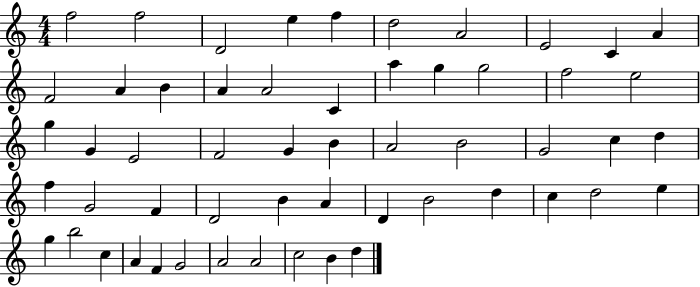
{
  \clef treble
  \numericTimeSignature
  \time 4/4
  \key c \major
  f''2 f''2 | d'2 e''4 f''4 | d''2 a'2 | e'2 c'4 a'4 | \break f'2 a'4 b'4 | a'4 a'2 c'4 | a''4 g''4 g''2 | f''2 e''2 | \break g''4 g'4 e'2 | f'2 g'4 b'4 | a'2 b'2 | g'2 c''4 d''4 | \break f''4 g'2 f'4 | d'2 b'4 a'4 | d'4 b'2 d''4 | c''4 d''2 e''4 | \break g''4 b''2 c''4 | a'4 f'4 g'2 | a'2 a'2 | c''2 b'4 d''4 | \break \bar "|."
}